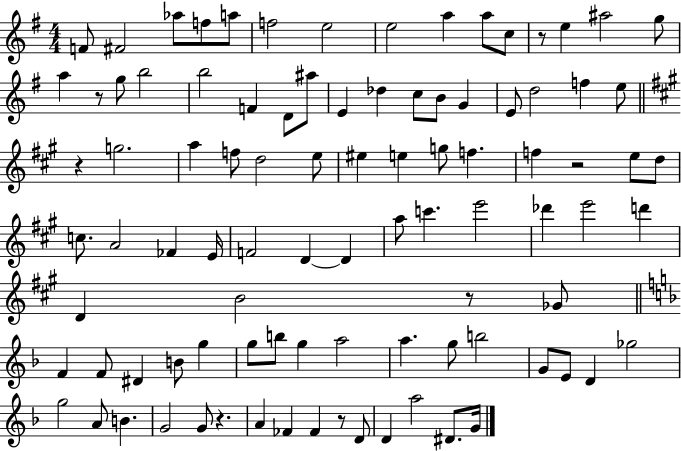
F4/e F#4/h Ab5/e F5/e A5/e F5/h E5/h E5/h A5/q A5/e C5/e R/e E5/q A#5/h G5/e A5/q R/e G5/e B5/h B5/h F4/q D4/e A#5/e E4/q Db5/q C5/e B4/e G4/q E4/e D5/h F5/q E5/e R/q G5/h. A5/q F5/e D5/h E5/e E#5/q E5/q G5/e F5/q. F5/q R/h E5/e D5/e C5/e. A4/h Fb4/q E4/s F4/h D4/q D4/q A5/e C6/q. E6/h Db6/q E6/h D6/q D4/q B4/h R/e Gb4/e F4/q F4/e D#4/q B4/e G5/q G5/e B5/e G5/q A5/h A5/q. G5/e B5/h G4/e E4/e D4/q Gb5/h G5/h A4/e B4/q. G4/h G4/e R/q. A4/q Fb4/q Fb4/q R/e D4/e D4/q A5/h D#4/e. G4/s